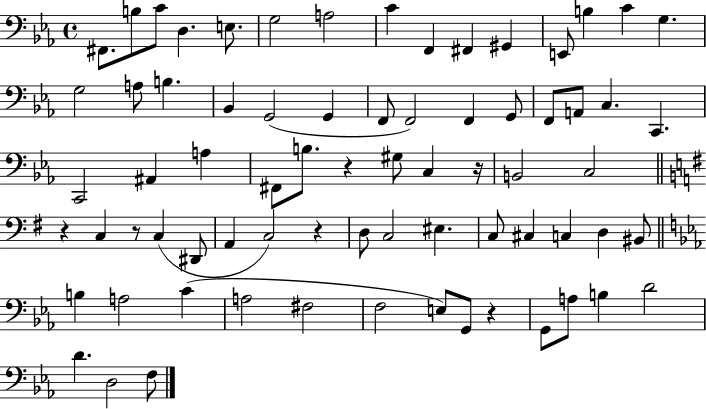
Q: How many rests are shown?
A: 6